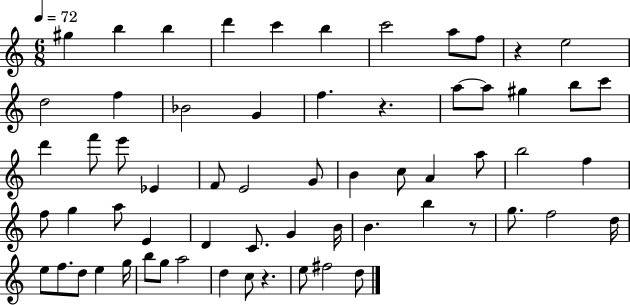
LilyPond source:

{
  \clef treble
  \numericTimeSignature
  \time 6/8
  \key c \major
  \tempo 4 = 72
  gis''4 b''4 b''4 | d'''4 c'''4 b''4 | c'''2 a''8 f''8 | r4 e''2 | \break d''2 f''4 | bes'2 g'4 | f''4. r4. | a''8~ a''8 gis''4 b''8 c'''8 | \break d'''4 f'''8 e'''8 ees'4 | f'8 e'2 g'8 | b'4 c''8 a'4 a''8 | b''2 f''4 | \break f''8 g''4 a''8 e'4 | d'4 c'8. g'4 b'16 | b'4. b''4 r8 | g''8. f''2 d''16 | \break e''8 f''8. d''8 e''4 g''16 | b''8 g''8 a''2 | d''4 c''8 r4. | e''8 fis''2 d''8 | \break \bar "|."
}